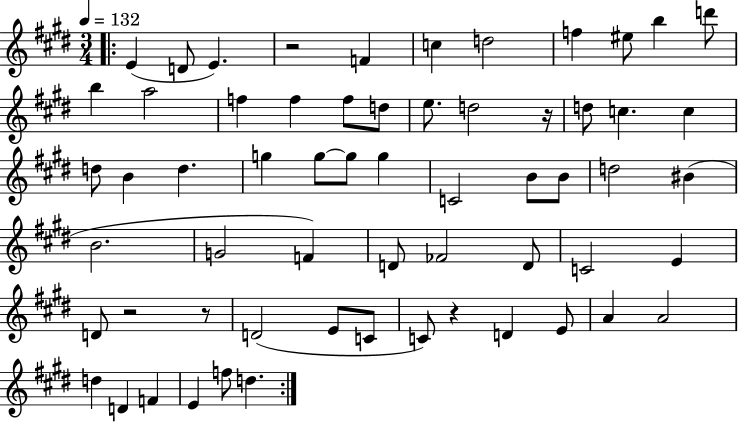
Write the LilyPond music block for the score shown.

{
  \clef treble
  \numericTimeSignature
  \time 3/4
  \key e \major
  \tempo 4 = 132
  \repeat volta 2 { \bar ".|:" e'4( d'8 e'4.) | r2 f'4 | c''4 d''2 | f''4 eis''8 b''4 d'''8 | \break b''4 a''2 | f''4 f''4 f''8 d''8 | e''8. d''2 r16 | d''8 c''4. c''4 | \break d''8 b'4 d''4. | g''4 g''8~ g''8 g''4 | c'2 b'8 b'8 | d''2 bis'4( | \break b'2. | g'2 f'4) | d'8 fes'2 d'8 | c'2 e'4 | \break d'8 r2 r8 | d'2( e'8 c'8 | c'8) r4 d'4 e'8 | a'4 a'2 | \break d''4 d'4 f'4 | e'4 f''8 d''4. | }
}